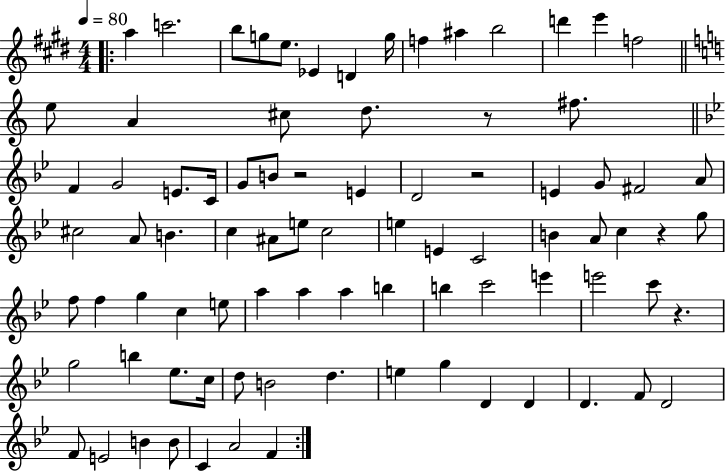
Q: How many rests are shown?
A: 5